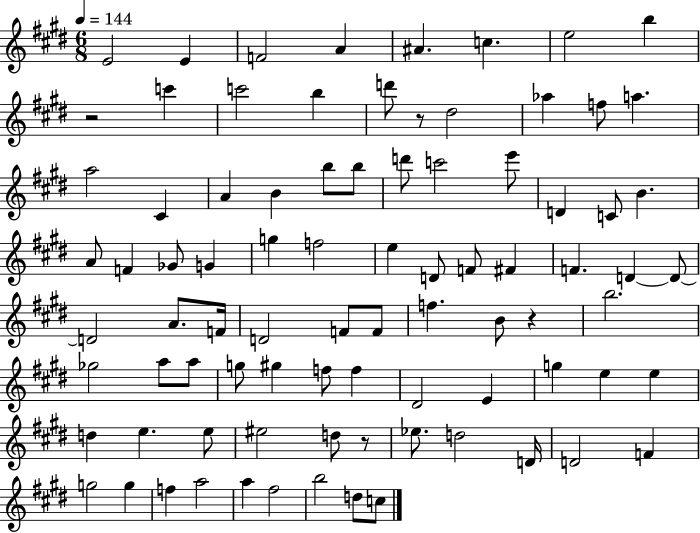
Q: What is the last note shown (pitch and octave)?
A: C5